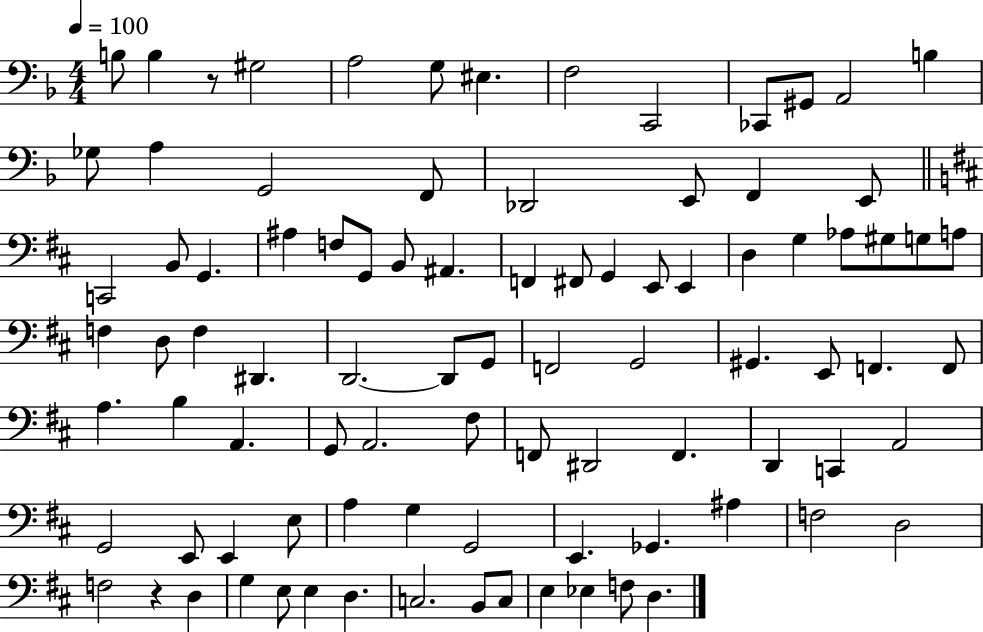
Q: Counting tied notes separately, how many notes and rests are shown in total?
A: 91